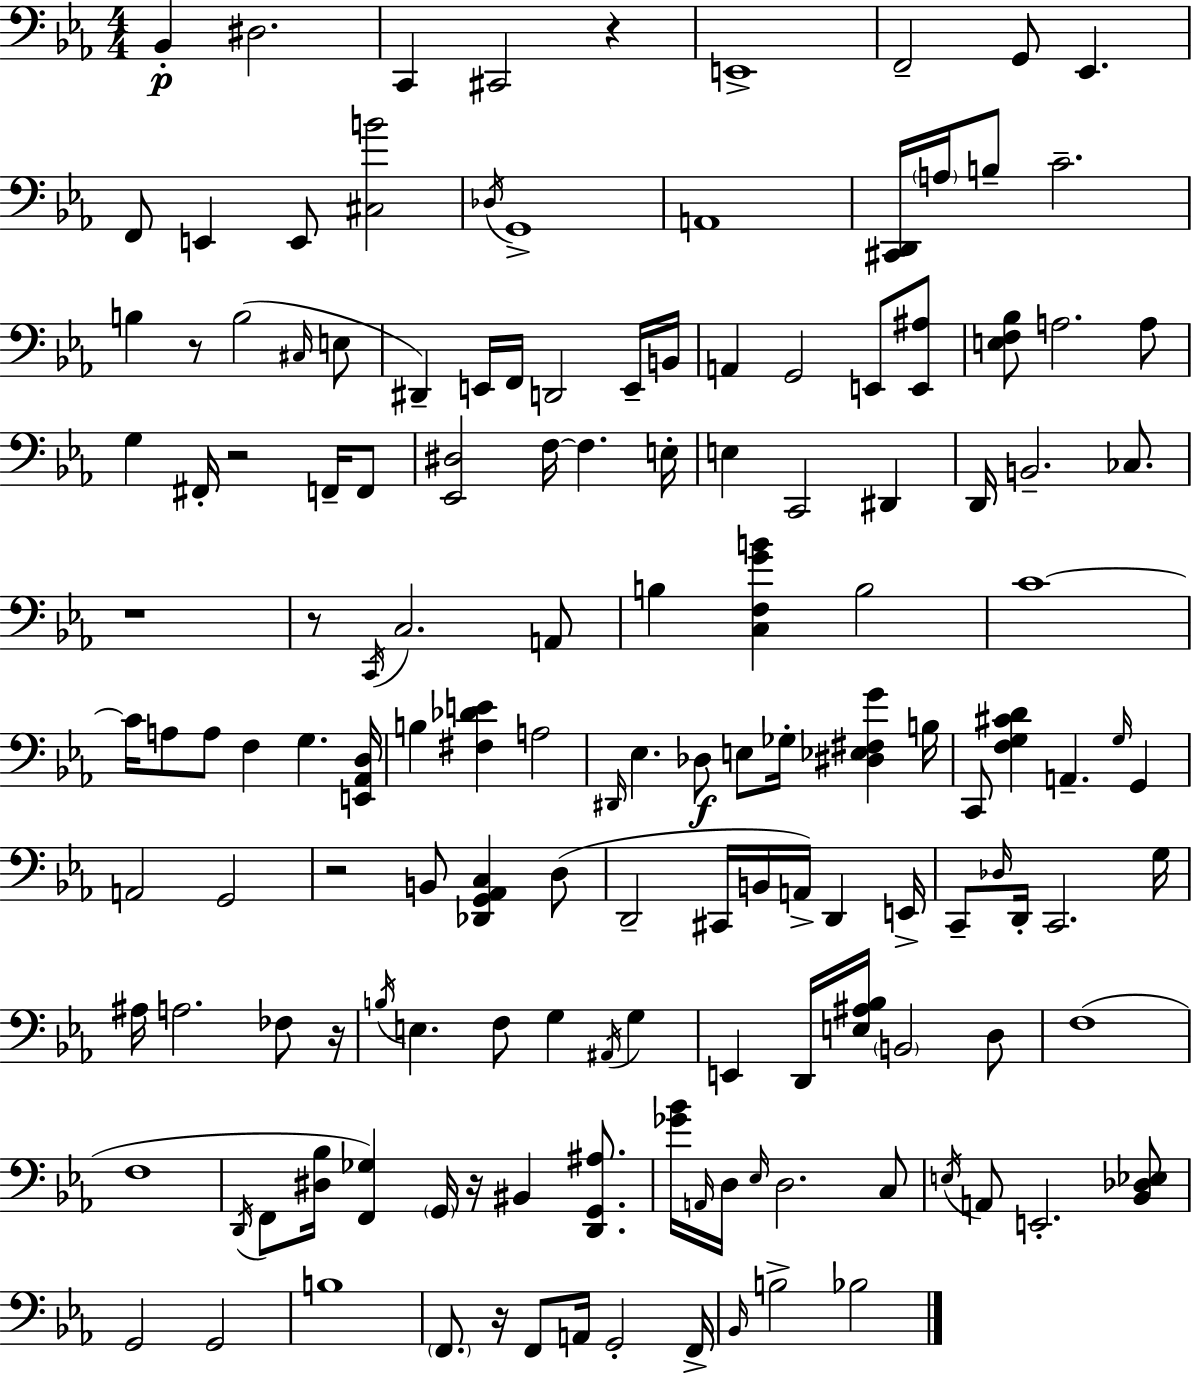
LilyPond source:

{
  \clef bass
  \numericTimeSignature
  \time 4/4
  \key c \minor
  bes,4-.\p dis2. | c,4 cis,2 r4 | e,1-> | f,2-- g,8 ees,4. | \break f,8 e,4 e,8 <cis b'>2 | \acciaccatura { des16 } g,1-> | a,1 | <cis, d,>16 \parenthesize a16 b8-- c'2.-- | \break b4 r8 b2( \grace { cis16 } e8 | dis,4--) e,16 f,16 d,2 e,16-- b,16 | a,4 g,2 e,8 <e, ais>8 | <e f bes>8 a2. a8 | \break g4 fis,16-. r2 f,16-- f,8 | <ees, dis>2 f16~ f4. e16-. | e4 c,2 dis,4 | d,16 b,2.-- ces8. | \break r1 | r8 \acciaccatura { c,16 } c2. a,8 | b4 <c f g' b'>4 b2 | c'1~ | \break c'16 a8 a8 f4 g4. <e, aes, d>16 | b4 <fis des' e'>4 a2 | \grace { dis,16 } ees4. des8\f e8 ges16-. <dis ees fis g'>4 b16 | c,8 <f g cis' d'>4 a,4.-- \grace { g16 } g,4 | \break a,2 g,2 | r2 b,8 <des, g, aes, c>4 d8( | d,2-- cis,16 b,16 a,16->) d,4 e,16-> | c,8-- \grace { des16 } d,16-. c,2. g16 | \break ais16 a2. fes8 r16 | \acciaccatura { b16 } e4. f8 g4 \acciaccatura { ais,16 } g4 | e,4 d,16 <e ais bes>16 \parenthesize b,2 d8 | f1( | \break f1 | \acciaccatura { d,16 } f,8 <dis bes>16 <f, ges>4) \parenthesize g,16 r16 bis,4 <d, g, ais>8. | <ges' bes'>16 \grace { a,16 } d16 \grace { ees16 } d2. c8 | \acciaccatura { e16 } a,8 e,2.-. <bes, des ees>8 | \break g,2 g,2 | b1 | \parenthesize f,8. r16 f,8 a,16 g,2-. f,16-> | \grace { bes,16 } b2-> bes2 | \break \bar "|."
}